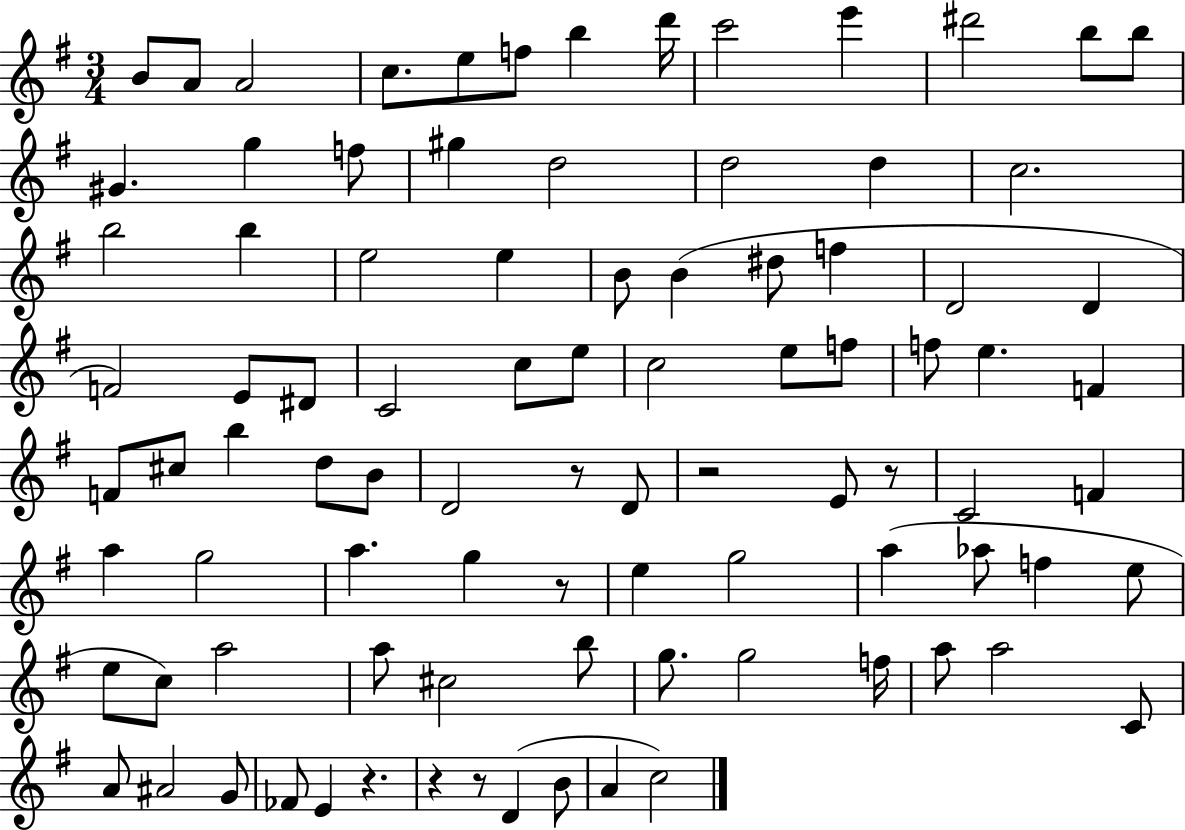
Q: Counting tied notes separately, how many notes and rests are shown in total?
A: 91